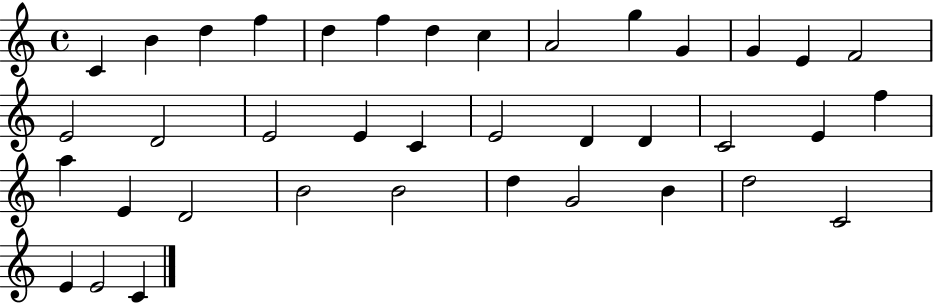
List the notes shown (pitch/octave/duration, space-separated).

C4/q B4/q D5/q F5/q D5/q F5/q D5/q C5/q A4/h G5/q G4/q G4/q E4/q F4/h E4/h D4/h E4/h E4/q C4/q E4/h D4/q D4/q C4/h E4/q F5/q A5/q E4/q D4/h B4/h B4/h D5/q G4/h B4/q D5/h C4/h E4/q E4/h C4/q